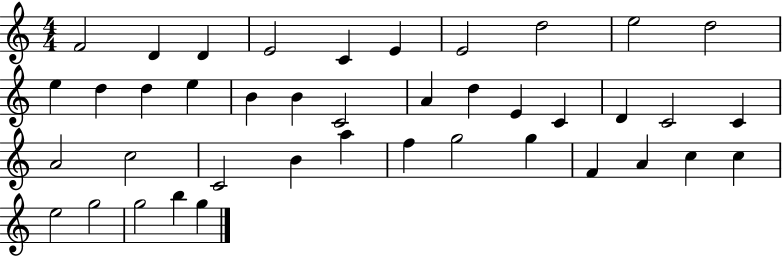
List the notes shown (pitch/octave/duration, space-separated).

F4/h D4/q D4/q E4/h C4/q E4/q E4/h D5/h E5/h D5/h E5/q D5/q D5/q E5/q B4/q B4/q C4/h A4/q D5/q E4/q C4/q D4/q C4/h C4/q A4/h C5/h C4/h B4/q A5/q F5/q G5/h G5/q F4/q A4/q C5/q C5/q E5/h G5/h G5/h B5/q G5/q